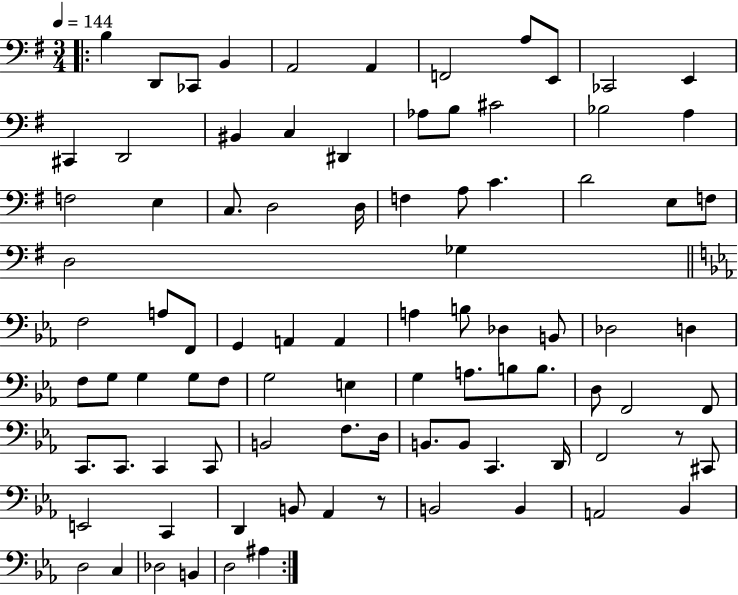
B3/q D2/e Cb2/e B2/q A2/h A2/q F2/h A3/e E2/e Cb2/h E2/q C#2/q D2/h B#2/q C3/q D#2/q Ab3/e B3/e C#4/h Bb3/h A3/q F3/h E3/q C3/e. D3/h D3/s F3/q A3/e C4/q. D4/h E3/e F3/e D3/h Gb3/q F3/h A3/e F2/e G2/q A2/q A2/q A3/q B3/e Db3/q B2/e Db3/h D3/q F3/e G3/e G3/q G3/e F3/e G3/h E3/q G3/q A3/e. B3/e B3/e. D3/e F2/h F2/e C2/e. C2/e. C2/q C2/e B2/h F3/e. D3/s B2/e. B2/e C2/q. D2/s F2/h R/e C#2/e E2/h C2/q D2/q B2/e Ab2/q R/e B2/h B2/q A2/h Bb2/q D3/h C3/q Db3/h B2/q D3/h A#3/q